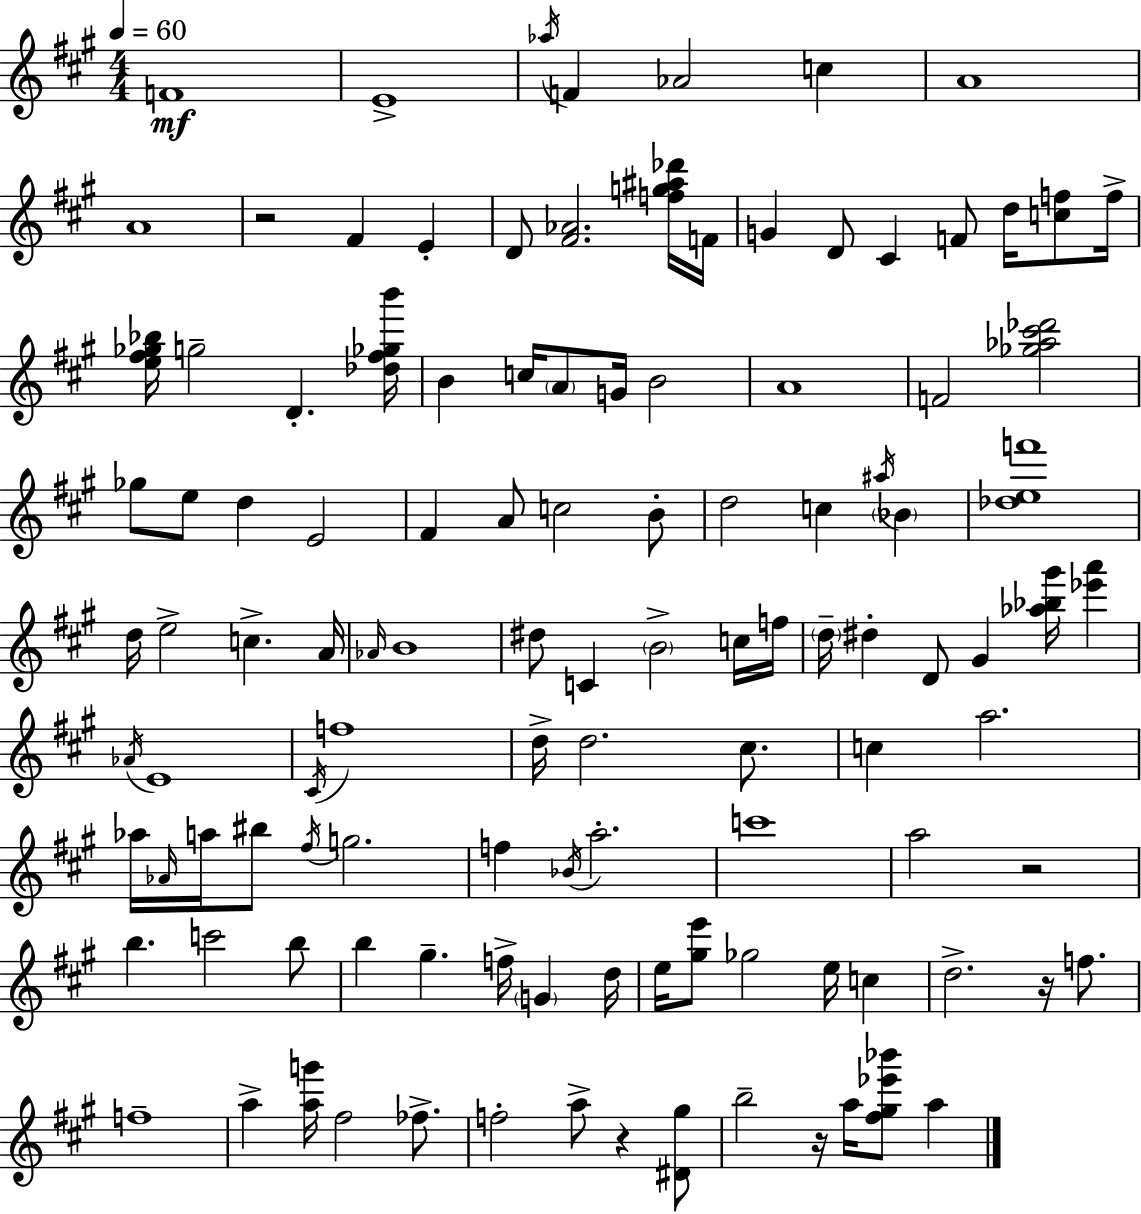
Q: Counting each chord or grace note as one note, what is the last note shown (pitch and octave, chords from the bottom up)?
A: A5